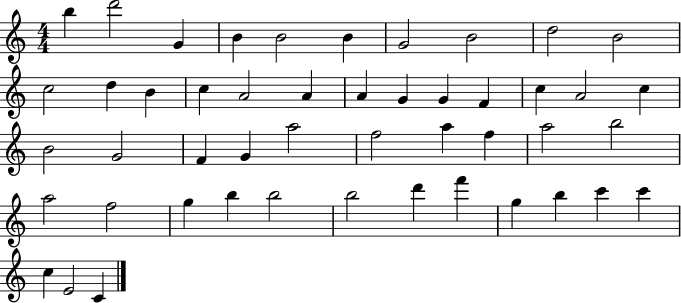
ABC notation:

X:1
T:
M:4/4
L:1/8
K:C
b2 d'4 G2 | B2 B4 B2 | G4 B4 | d4 B4 |
c4 d2 B2 | c2 A4 A2 | A2 G2 G2 F2 | c2 A4 c2 |
B4 G4 | F2 G2 a4 | f4 a2 f2 | a4 b4 |
a4 f4 | g2 b2 b4 | b4 d'2 f'2 | g2 b2 c'2 c'2 |
c2 E4 C2 |]